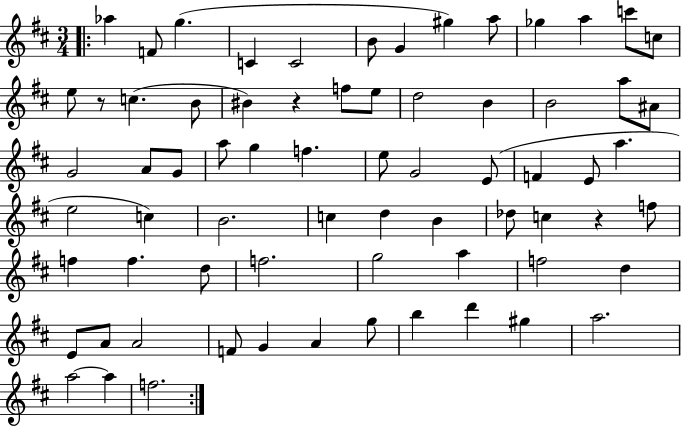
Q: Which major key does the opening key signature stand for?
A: D major